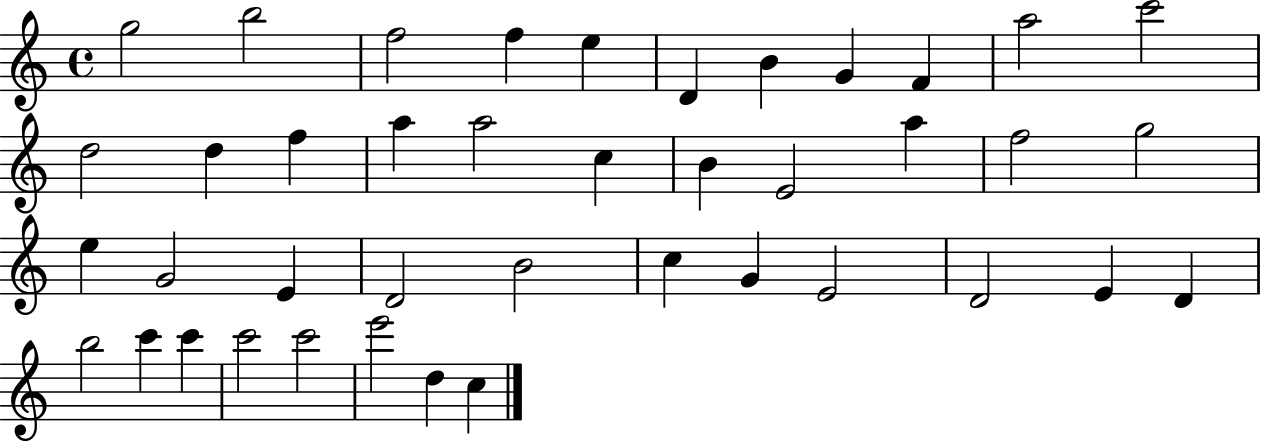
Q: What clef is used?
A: treble